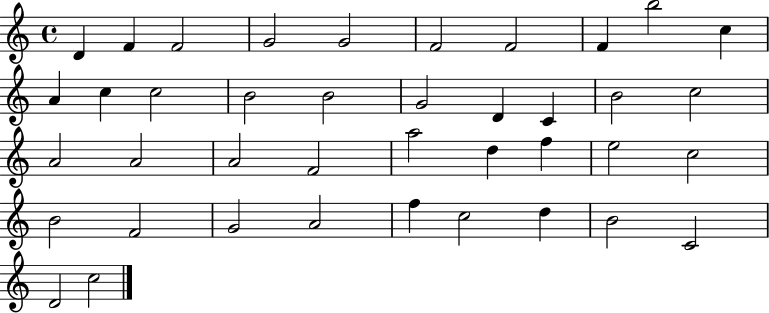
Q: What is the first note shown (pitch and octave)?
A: D4